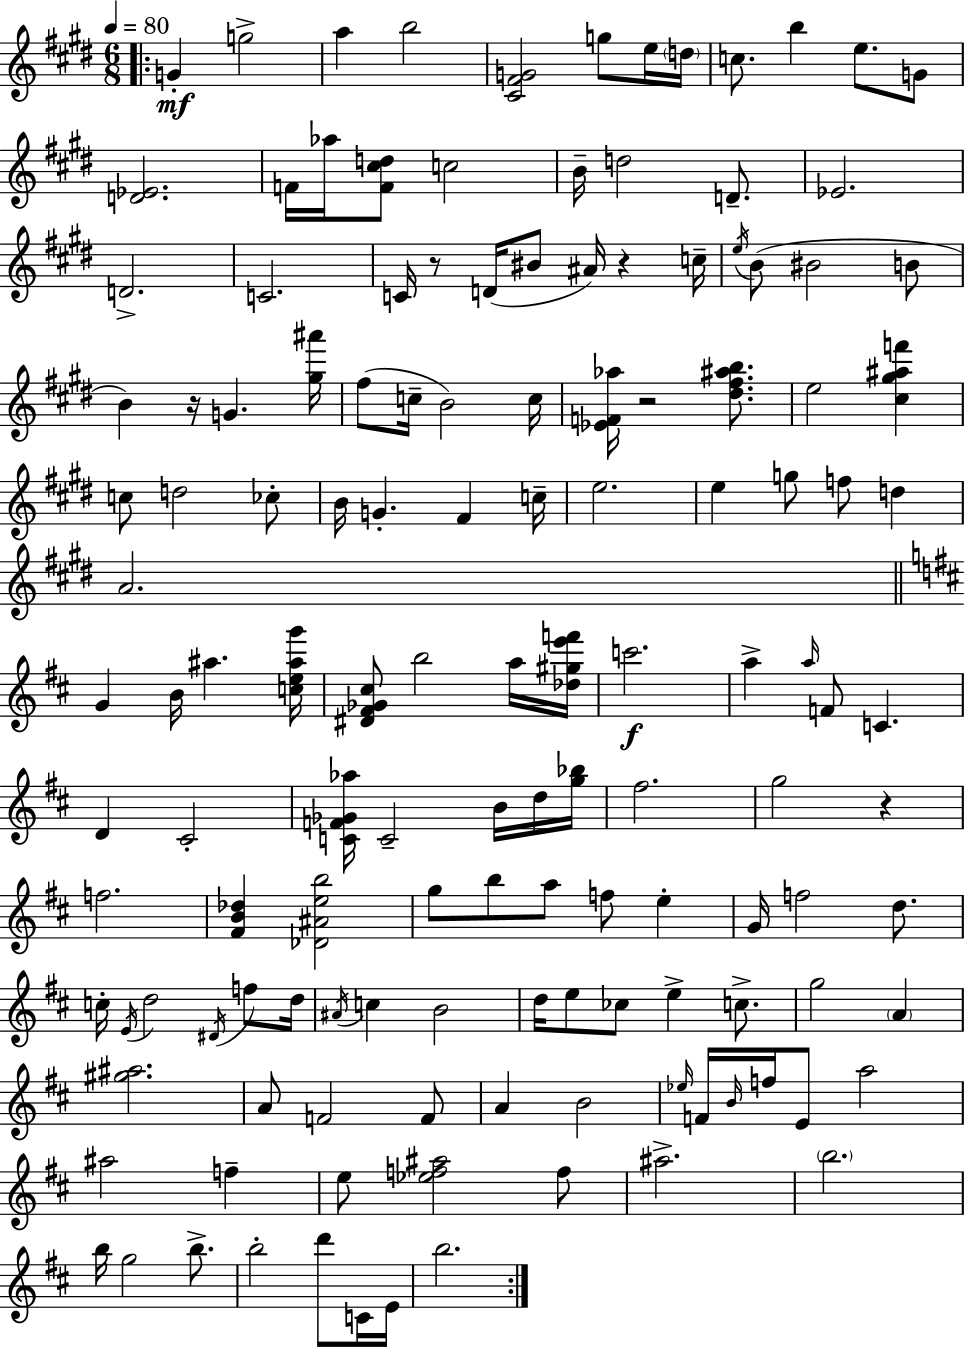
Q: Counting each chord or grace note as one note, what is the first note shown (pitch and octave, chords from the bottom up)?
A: G4